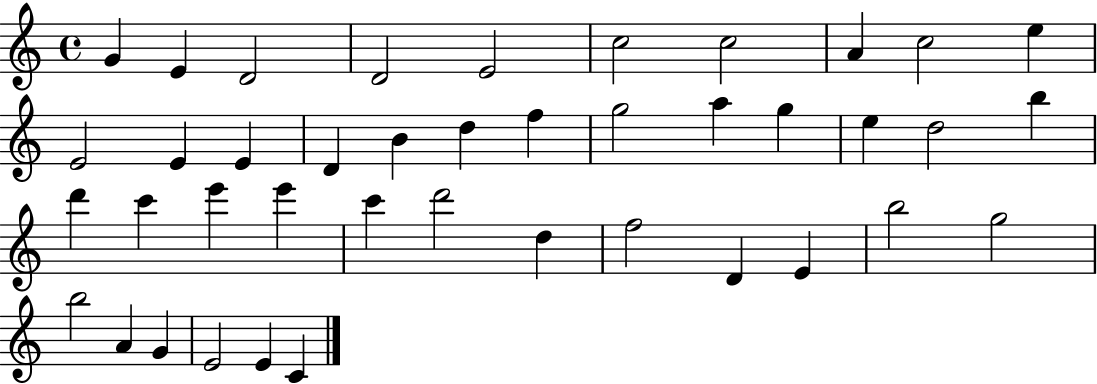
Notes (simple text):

G4/q E4/q D4/h D4/h E4/h C5/h C5/h A4/q C5/h E5/q E4/h E4/q E4/q D4/q B4/q D5/q F5/q G5/h A5/q G5/q E5/q D5/h B5/q D6/q C6/q E6/q E6/q C6/q D6/h D5/q F5/h D4/q E4/q B5/h G5/h B5/h A4/q G4/q E4/h E4/q C4/q